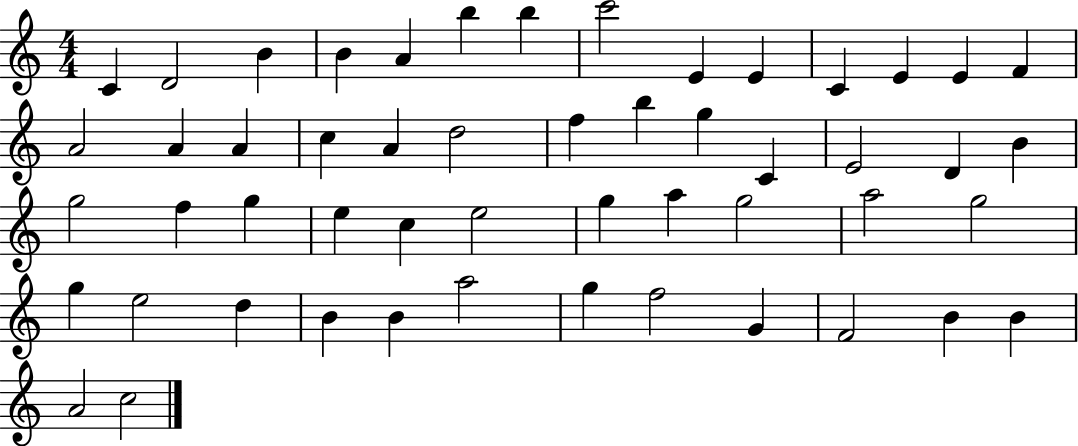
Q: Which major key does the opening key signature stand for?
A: C major